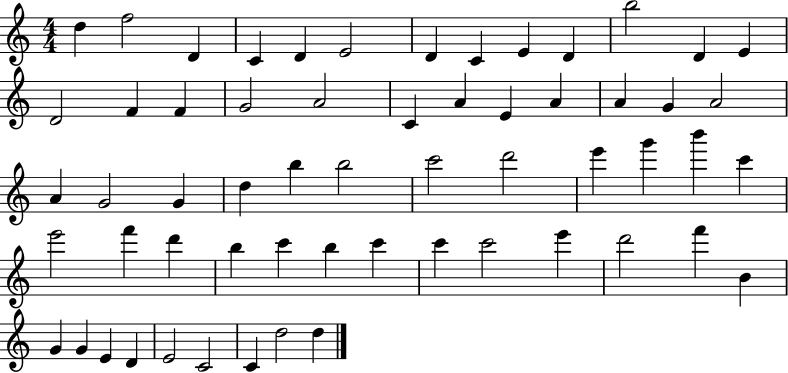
D5/q F5/h D4/q C4/q D4/q E4/h D4/q C4/q E4/q D4/q B5/h D4/q E4/q D4/h F4/q F4/q G4/h A4/h C4/q A4/q E4/q A4/q A4/q G4/q A4/h A4/q G4/h G4/q D5/q B5/q B5/h C6/h D6/h E6/q G6/q B6/q C6/q E6/h F6/q D6/q B5/q C6/q B5/q C6/q C6/q C6/h E6/q D6/h F6/q B4/q G4/q G4/q E4/q D4/q E4/h C4/h C4/q D5/h D5/q